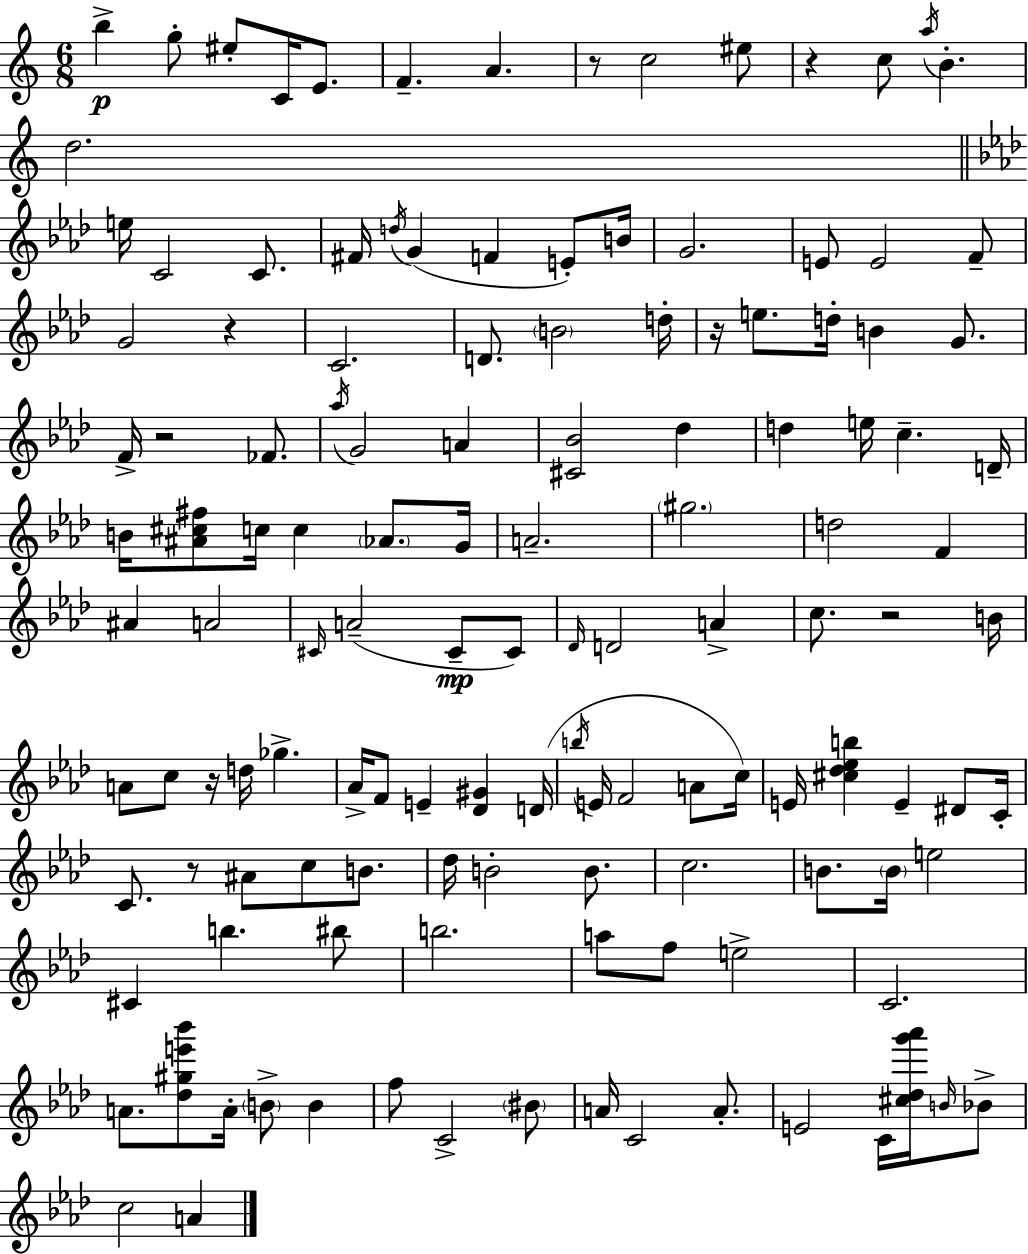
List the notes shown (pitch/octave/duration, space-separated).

B5/q G5/e E#5/e C4/s E4/e. F4/q. A4/q. R/e C5/h E#5/e R/q C5/e {A5/s} B4/q. D5/h. E5/s C4/h C4/e. F#4/s {D5/s} G4/q F4/q E4/e B4/s G4/h. E4/e E4/h F4/e G4/h R/q C4/h. D4/e. B4/h D5/s R/s E5/e. D5/s B4/q G4/e. F4/s R/h Fb4/e. {Ab5/s} G4/h A4/q [C#4,Bb4]/h Db5/q D5/q E5/s C5/q. D4/s B4/s [A#4,C#5,F#5]/e C5/s C5/q Ab4/e. G4/s A4/h. G#5/h. D5/h F4/q A#4/q A4/h {C#4/s} A4/h C#4/e C#4/e {Db4/s} D4/h A4/q C5/e. R/h B4/s A4/e C5/e R/s D5/s Gb5/q. Ab4/s F4/e E4/q [Db4,G#4]/q D4/s {B5/s} E4/s F4/h A4/e C5/s E4/s [C#5,Db5,Eb5,B5]/q E4/q D#4/e C4/s C4/e. R/e A#4/e C5/e B4/e. Db5/s B4/h B4/e. C5/h. B4/e. B4/s E5/h C#4/q B5/q. B#5/e B5/h. A5/e F5/e E5/h C4/h. A4/e. [Db5,G#5,E6,Bb6]/e A4/s B4/e B4/q F5/e C4/h B#4/e A4/s C4/h A4/e. E4/h C4/s [C#5,Db5,G6,Ab6]/s {B4/s} Bb4/e C5/h A4/q